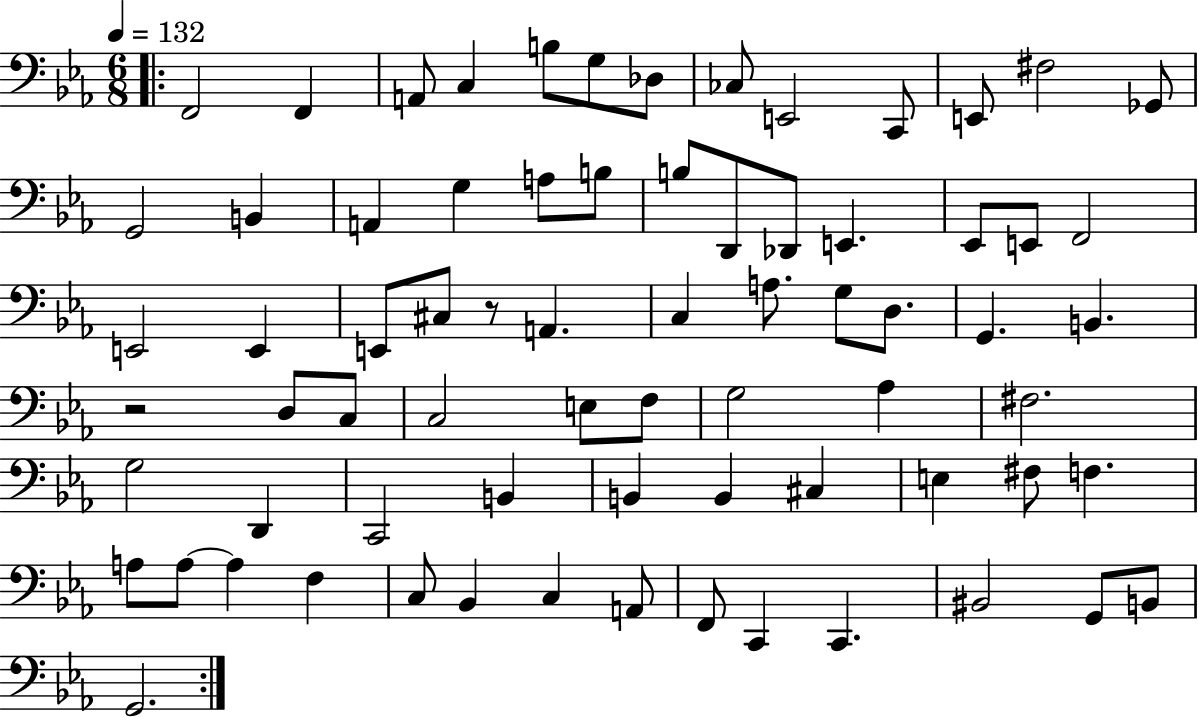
X:1
T:
M:6/8
L:1/8
Q:1/4=132
K:Eb clef=bass
|: F,,4 F,,2 | =A,, C,2 =B, G, _D, | _C, =E,,4 =C,, | =E,, ^F,4 _G,, |
G,,4 =B,,2 | =A,,2 G,2 =A, =B, | =B, D,, _D,, =E,,3 | E,, =E,, F,,4 |
=E,,4 =E,,2 | =E,, ^C, z =A,,3 | C,2 =A,3/2 G, D,3/2 | G,,3 =B,,3 |
z4 D, C, | C,4 =E, F, | G,4 A,2 | ^F,6 |
G,4 D,,2 | C,,4 =B,,2 | =B,,2 =B,,2 ^C,2 | =E,2 ^F, =F,3 |
=A, =A,- =A,2 F,2 | C, B,,2 C,2 =A,, | F,, C,,2 C,,3 | ^B,,4 G,, =B,, |
G,,6 :|